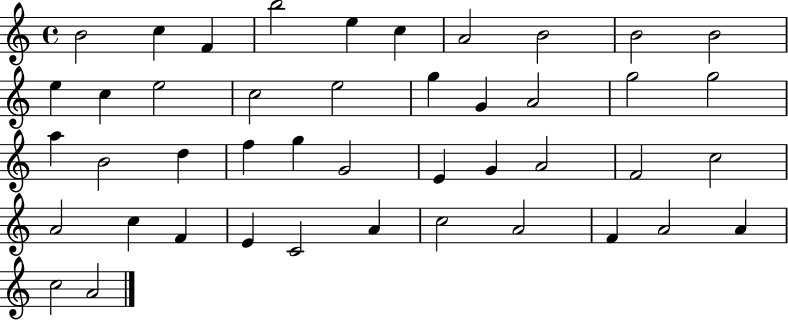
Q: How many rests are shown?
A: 0